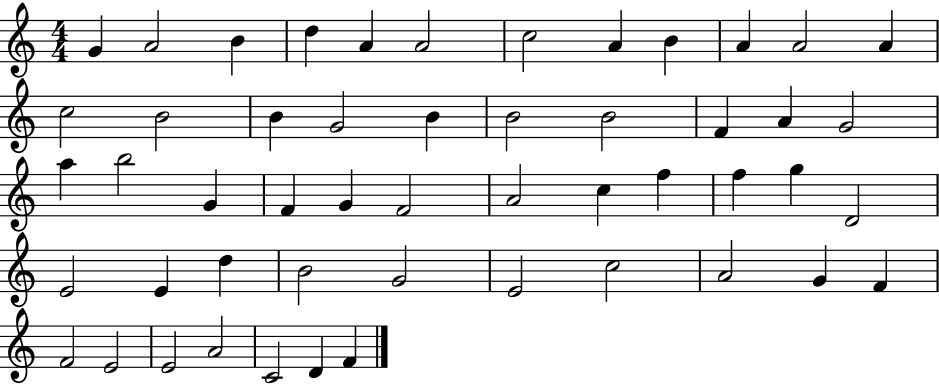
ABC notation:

X:1
T:
M:4/4
L:1/8
K:C
G2 A4 B2 | d2 A2 A4 | c4 A2 B2 | A2 A4 A2 |
c4 B4 | B2 G4 B2 | B4 B4 | F2 A2 G4 |
a2 b4 G2 | F2 G2 F4 | A4 c2 f2 | f2 g2 D4 |
E4 E2 d2 | B4 G4 | E4 c4 | A4 G2 F2 |
F4 E4 | E4 A4 | C4 D2 F2 |]